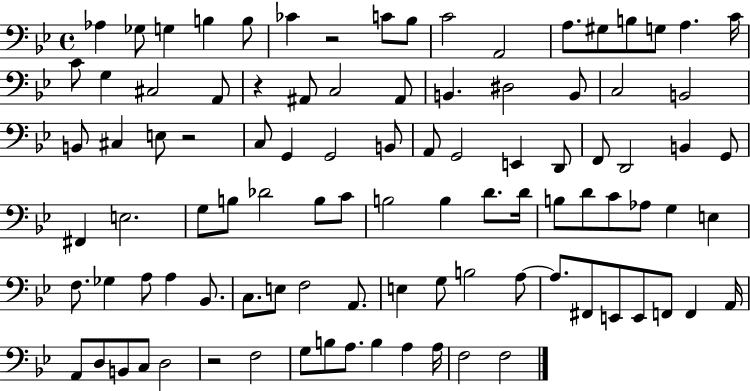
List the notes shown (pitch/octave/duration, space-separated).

Ab3/q Gb3/e G3/q B3/q B3/e Cb4/q R/h C4/e Bb3/e C4/h A2/h A3/e. G#3/e B3/e G3/e A3/q. C4/s C4/e G3/q C#3/h A2/e R/q A#2/e C3/h A#2/e B2/q. D#3/h B2/e C3/h B2/h B2/e C#3/q E3/e R/h C3/e G2/q G2/h B2/e A2/e G2/h E2/q D2/e F2/e D2/h B2/q G2/e F#2/q E3/h. G3/e B3/e Db4/h B3/e C4/e B3/h B3/q D4/e. D4/s B3/e D4/e C4/e Ab3/e G3/q E3/q F3/e. Gb3/q A3/e A3/q Bb2/e. C3/e. E3/e F3/h A2/e. E3/q G3/e B3/h A3/e A3/e. F#2/e E2/e E2/e F2/e F2/q A2/s A2/e D3/e B2/e C3/e D3/h R/h F3/h G3/e B3/e A3/e. B3/q A3/q A3/s F3/h F3/h